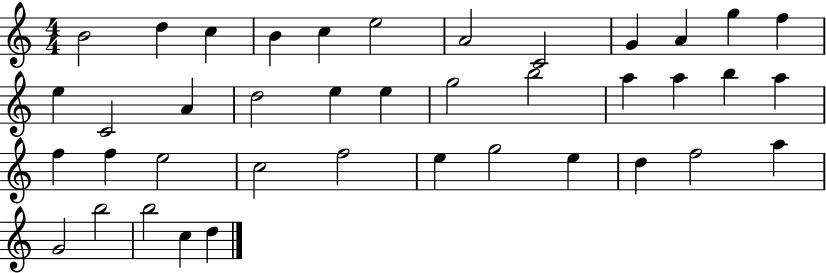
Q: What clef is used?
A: treble